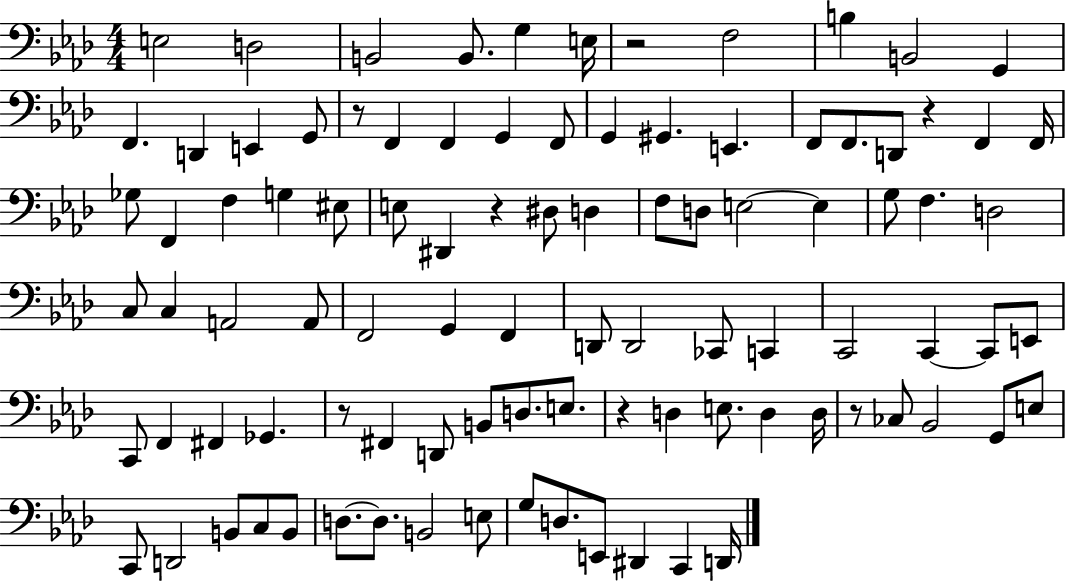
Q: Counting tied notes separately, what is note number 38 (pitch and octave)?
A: E3